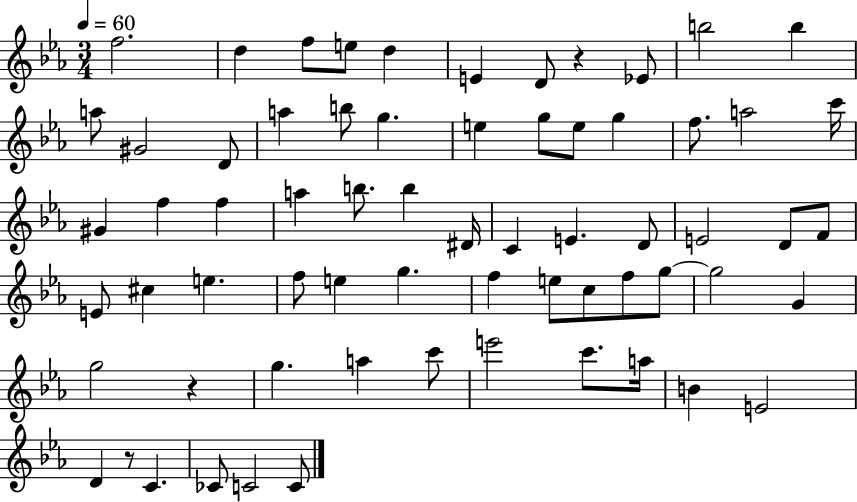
F5/h. D5/q F5/e E5/e D5/q E4/q D4/e R/q Eb4/e B5/h B5/q A5/e G#4/h D4/e A5/q B5/e G5/q. E5/q G5/e E5/e G5/q F5/e. A5/h C6/s G#4/q F5/q F5/q A5/q B5/e. B5/q D#4/s C4/q E4/q. D4/e E4/h D4/e F4/e E4/e C#5/q E5/q. F5/e E5/q G5/q. F5/q E5/e C5/e F5/e G5/e G5/h G4/q G5/h R/q G5/q. A5/q C6/e E6/h C6/e. A5/s B4/q E4/h D4/q R/e C4/q. Cb4/e C4/h C4/e